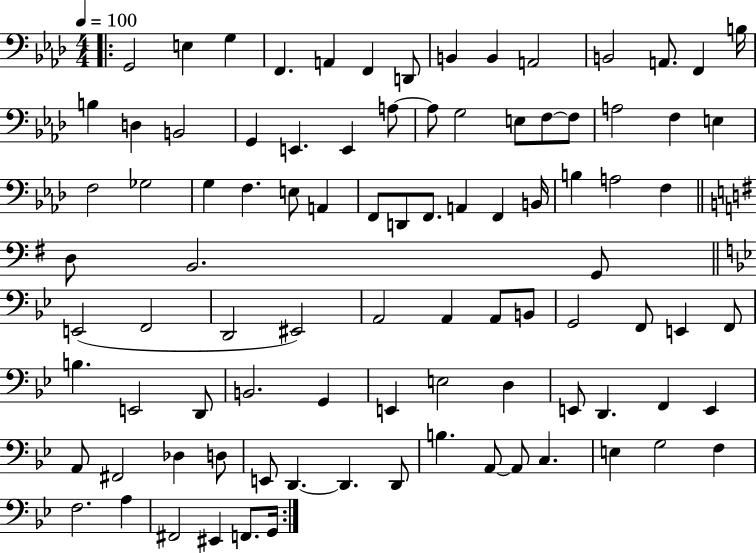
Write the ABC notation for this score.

X:1
T:
M:4/4
L:1/8
Q:1/4=100
K:Ab clef=bass
|: G,,4 =E,2 G,2 | F,,3 =A,,2 F,,2 =D,, | =B,,2 =B,,2 =A,,4 | =B,,4 =A,,3/2 F,,2 =B,/2 |
=B,2 =D,2 =B,,4 | G,,2 =E,,3 =E,,2 =A,- | =A, G,4 =E, F,- F, | =A,4 F,2 =E,2 |
F,4 _G,4 | G,2 F,3 =E, =A,,2 | F,, =D,, F,,3/2 =A,,2 F,,2 =B,,/2 | =B,2 =A,4 F,2 ||
K:G clef=bass
D, B,,6 G,, ||
K:Gm clef=bass
(=E,,4 F,,4 | D,,4 ^E,,4) | A,,4 A,,2 A,, =B,, | G,,4 F,, =E,,2 F,, |
=B,3 =E,,4 D,, | =B,,6 G,,2 | =E,,2 =E,4 D,2 | =E,, D,,3 F,,2 =E,,2 |
A,, ^F,,4 _D,2 =D, | =E,, D,,3- D,,3 D,, | =B,3 A,,- A,, C,3 | =E,2 G,4 F,2 |
F,6 A,2 | ^F,,4 ^E,,2 =F,,3/2 G,,/2 :|